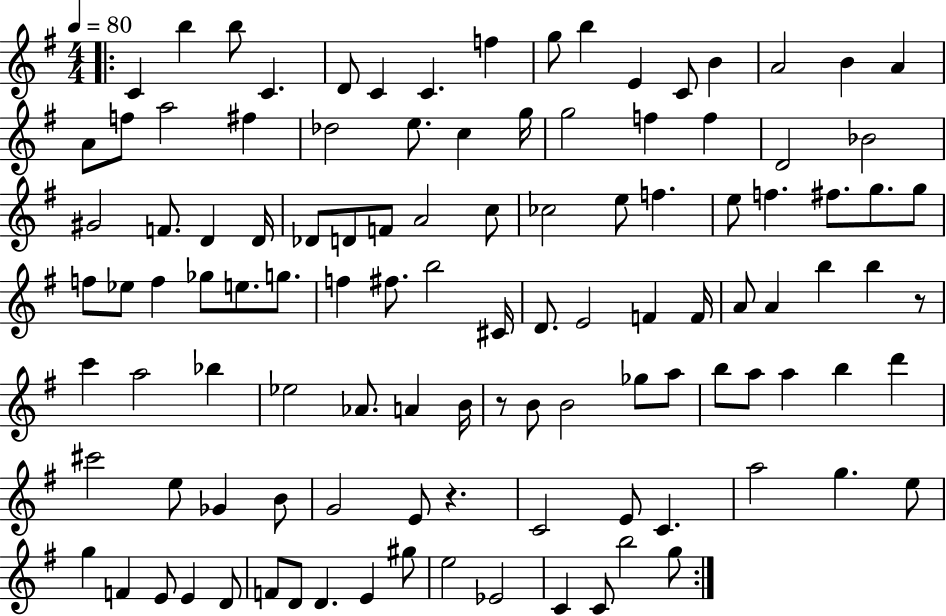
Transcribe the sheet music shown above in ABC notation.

X:1
T:
M:4/4
L:1/8
Q:1/4=80
K:G
|: C2 b2 b C3 | D C2 C3 =f2 | g b2 E2 C B2 | A4 B2 A2 |
A =f a4 ^f2 | _d4 e3/2 c2 g/2 | g4 =f2 =f2 | D4 _B4 |
^G4 =F3/2 D2 D/2 | _D =D =F A4 c | _c4 e =f3 | e =f3 ^f3/2 g3/2 g |
=f _e =f2 _g =e3/2 =g3/2 | =f2 ^f3/2 b4 ^C/2 | D3/2 E4 =F2 =F/2 | A A2 b2 b2 z |
c'2 a4 _b2 | _e4 _A3/2 =A2 B/2 | z B B4 _g a | b a a2 b2 d'2 |
^c'4 e _G2 B | G4 E z3 | C4 E C3 | a4 g3 e |
g2 =F2 E E2 D | =F D D3 E2 ^g | e4 _E4 | C2 C b4 g :|